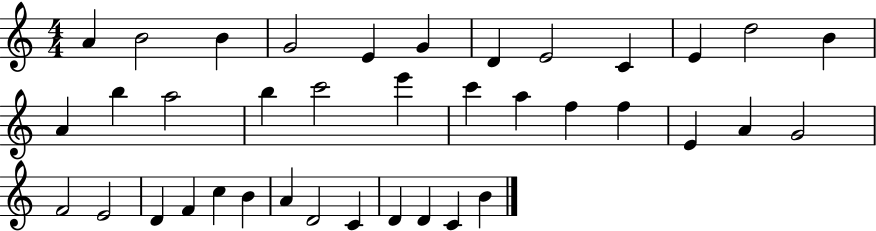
{
  \clef treble
  \numericTimeSignature
  \time 4/4
  \key c \major
  a'4 b'2 b'4 | g'2 e'4 g'4 | d'4 e'2 c'4 | e'4 d''2 b'4 | \break a'4 b''4 a''2 | b''4 c'''2 e'''4 | c'''4 a''4 f''4 f''4 | e'4 a'4 g'2 | \break f'2 e'2 | d'4 f'4 c''4 b'4 | a'4 d'2 c'4 | d'4 d'4 c'4 b'4 | \break \bar "|."
}